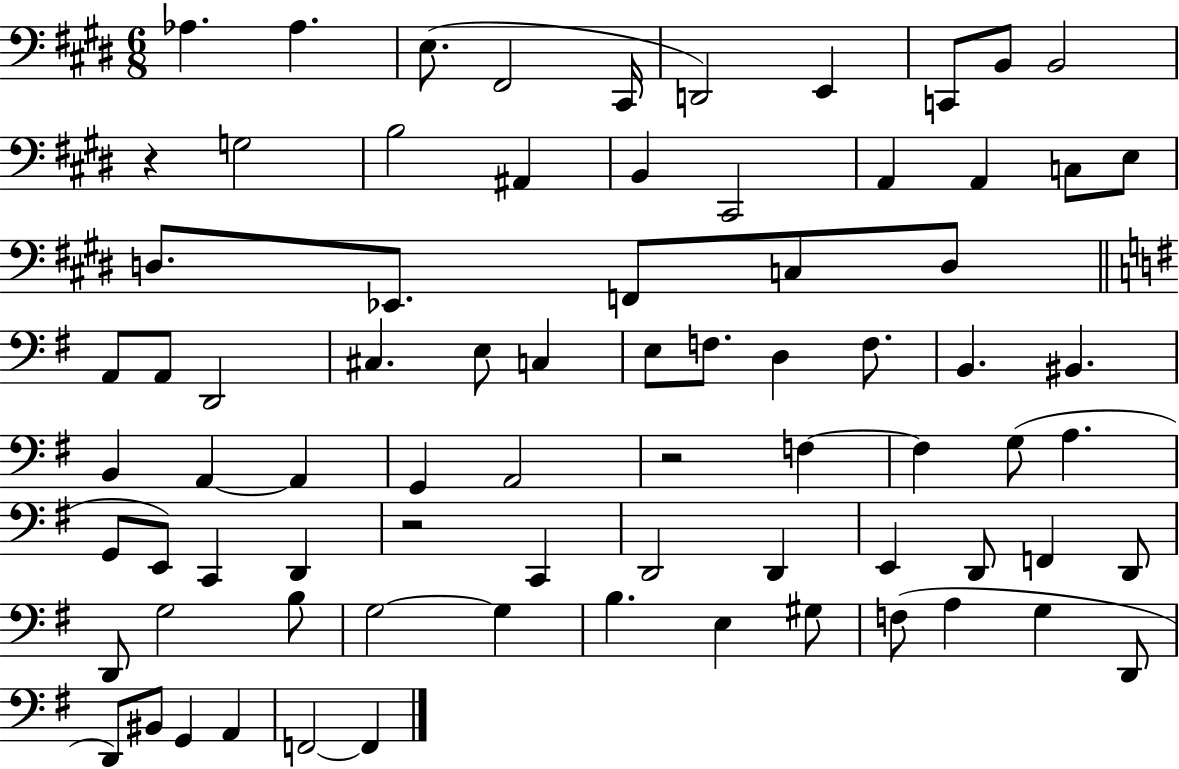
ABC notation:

X:1
T:
M:6/8
L:1/8
K:E clef=bass
_A,3 _A,3 | (E,3/2 F,,4 C,,/2 | =D,,4) E,,2 | =C,, B,, B,,4 |
z2 =G,4 | B,4 ^A,,2 | B,,2 C,,4 | A,,2 A,,2 =C, E, |
=D,3/2 _E,,3/2 =F,, =C, =D, ||
K:Em clef=bass
A,, A,, D,,4 | ^C,3 E, =C,2 | E, =F,3/2 D,2 =F,3/2 | B,,3 ^B,,3 |
B,,2 A,,2- A,,2 | G,,2 A,,4 | z4 =F,2- | =F,2 (G, A,3 |
G,, E,,) C,,2 D,,2 | z4 C,,2 | D,,4 D,,2 | E,,2 D,, =F,,2 D,, |
D,, G,4 B, | G,4- G,2 | B,3 E,2 ^G, | (=F, A,2 G,2 D,, |
D,,) ^B,, G,,2 A,,2 | =F,,4- =F,,2 |]